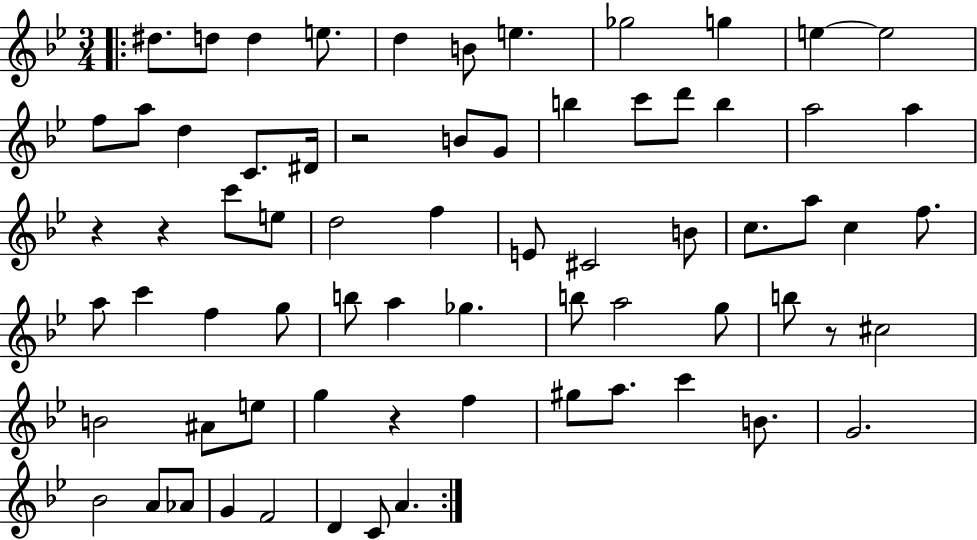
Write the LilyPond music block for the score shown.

{
  \clef treble
  \numericTimeSignature
  \time 3/4
  \key bes \major
  \repeat volta 2 { \bar ".|:" dis''8. d''8 d''4 e''8. | d''4 b'8 e''4. | ges''2 g''4 | e''4~ e''2 | \break f''8 a''8 d''4 c'8. dis'16 | r2 b'8 g'8 | b''4 c'''8 d'''8 b''4 | a''2 a''4 | \break r4 r4 c'''8 e''8 | d''2 f''4 | e'8 cis'2 b'8 | c''8. a''8 c''4 f''8. | \break a''8 c'''4 f''4 g''8 | b''8 a''4 ges''4. | b''8 a''2 g''8 | b''8 r8 cis''2 | \break b'2 ais'8 e''8 | g''4 r4 f''4 | gis''8 a''8. c'''4 b'8. | g'2. | \break bes'2 a'8 aes'8 | g'4 f'2 | d'4 c'8 a'4. | }
}